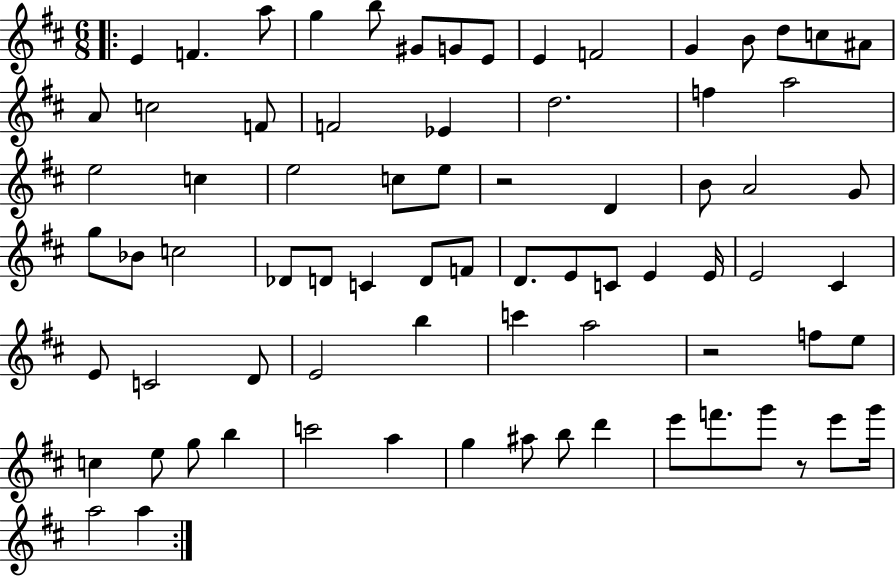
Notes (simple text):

E4/q F4/q. A5/e G5/q B5/e G#4/e G4/e E4/e E4/q F4/h G4/q B4/e D5/e C5/e A#4/e A4/e C5/h F4/e F4/h Eb4/q D5/h. F5/q A5/h E5/h C5/q E5/h C5/e E5/e R/h D4/q B4/e A4/h G4/e G5/e Bb4/e C5/h Db4/e D4/e C4/q D4/e F4/e D4/e. E4/e C4/e E4/q E4/s E4/h C#4/q E4/e C4/h D4/e E4/h B5/q C6/q A5/h R/h F5/e E5/e C5/q E5/e G5/e B5/q C6/h A5/q G5/q A#5/e B5/e D6/q E6/e F6/e. G6/e R/e E6/e G6/s A5/h A5/q